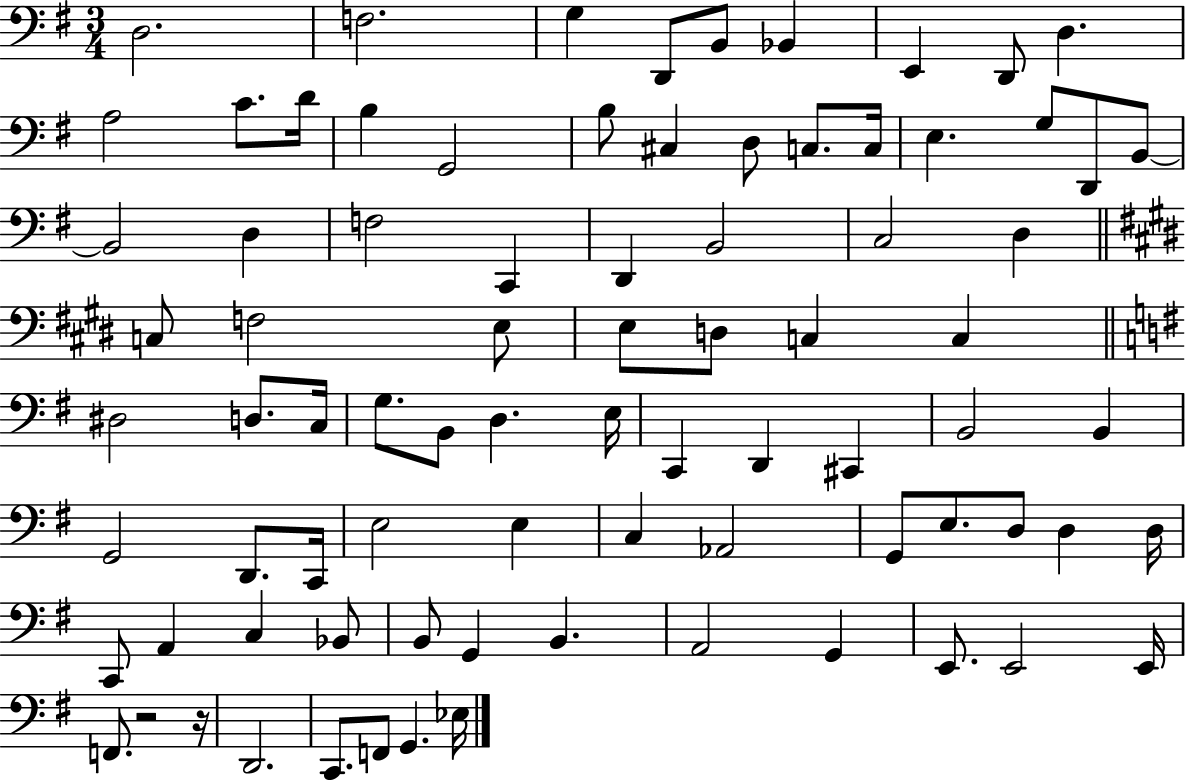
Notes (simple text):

D3/h. F3/h. G3/q D2/e B2/e Bb2/q E2/q D2/e D3/q. A3/h C4/e. D4/s B3/q G2/h B3/e C#3/q D3/e C3/e. C3/s E3/q. G3/e D2/e B2/e B2/h D3/q F3/h C2/q D2/q B2/h C3/h D3/q C3/e F3/h E3/e E3/e D3/e C3/q C3/q D#3/h D3/e. C3/s G3/e. B2/e D3/q. E3/s C2/q D2/q C#2/q B2/h B2/q G2/h D2/e. C2/s E3/h E3/q C3/q Ab2/h G2/e E3/e. D3/e D3/q D3/s C2/e A2/q C3/q Bb2/e B2/e G2/q B2/q. A2/h G2/q E2/e. E2/h E2/s F2/e. R/h R/s D2/h. C2/e. F2/e G2/q. Eb3/s